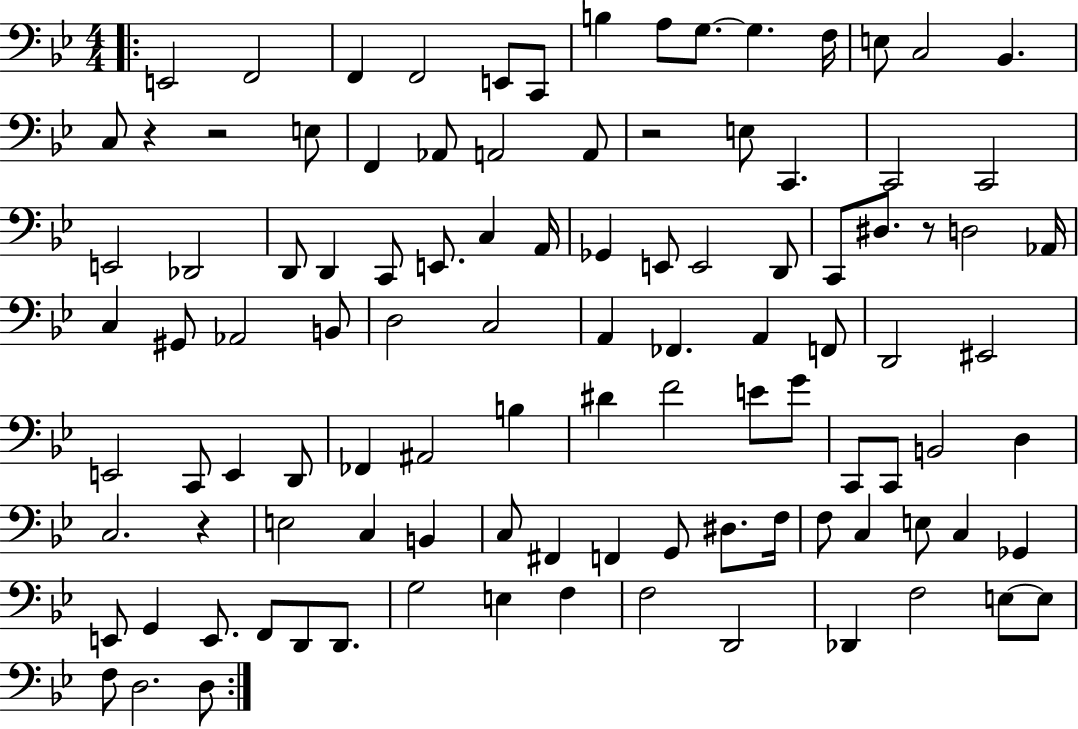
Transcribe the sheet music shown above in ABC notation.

X:1
T:
M:4/4
L:1/8
K:Bb clef=bass
|: =E,,4 F,,4 | F,,2 F,,4 =E,, C,, | =B,2 A, G,3/2- G,3 F,/2 | =E, C,4 B,,3 |
C, z2 z4 =E, | F,,2 _A,, =A,,4 =A,, | z4 =E, C,,3 | C,,4 C,,4 |
=E,,4 _D,,4 | D,, D,,2 C,, =E,,3/2 C,2 A,,/2 | _G,,2 =E,, =E,,4 D,, | C,, ^D,3/2 z =D,4 _A,,/2 |
C,2 ^G,, _A,,4 =B,, | D,4 C,4 | A,,2 _F,,3 A,,2 =F,, | D,,4 ^E,,4 |
=E,,4 C,, =E,,2 D,, | _F,,2 ^A,,4 =B,2 | ^D2 F4 =E G | C,, C,, =B,,4 D,2 |
C,6 z2 | =E,4 C,2 =B,,2 | C, ^F,,2 =F,,2 G,, ^D,3/2 =F,/2 | F, C,2 =E, C,2 _G,,2 |
=E,, G,,2 =E,,3/2 F,, D,, D,,3/2 | G,4 =E,2 F,2 | F,4 D,,4 | _D,,2 F,4 =E,- =E, |
F, D,6 D, :|